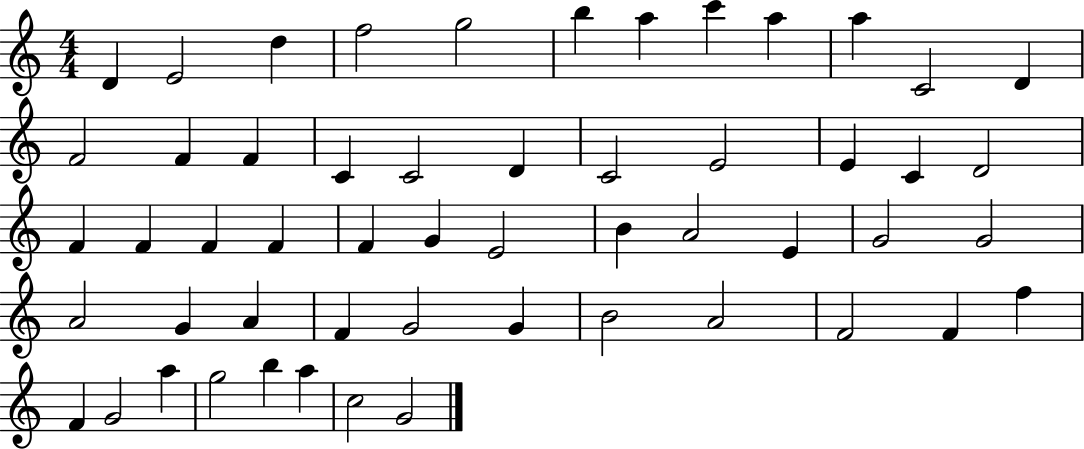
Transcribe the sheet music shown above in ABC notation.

X:1
T:
M:4/4
L:1/8
K:C
D2 E4 d2 | f4 g4 | b2 a2 c'2 a2 | a2 C4 D2 |
F4 F2 F2 | C2 C4 D2 | C4 E4 | E2 C2 D4 |
F2 F2 F2 F2 | F2 G2 E4 | B2 A4 E2 | G4 G4 |
A4 G2 A2 | F2 G4 G2 | B4 A4 | F4 F2 f2 |
F2 G4 a2 | g4 b2 a2 | c4 G4 |]